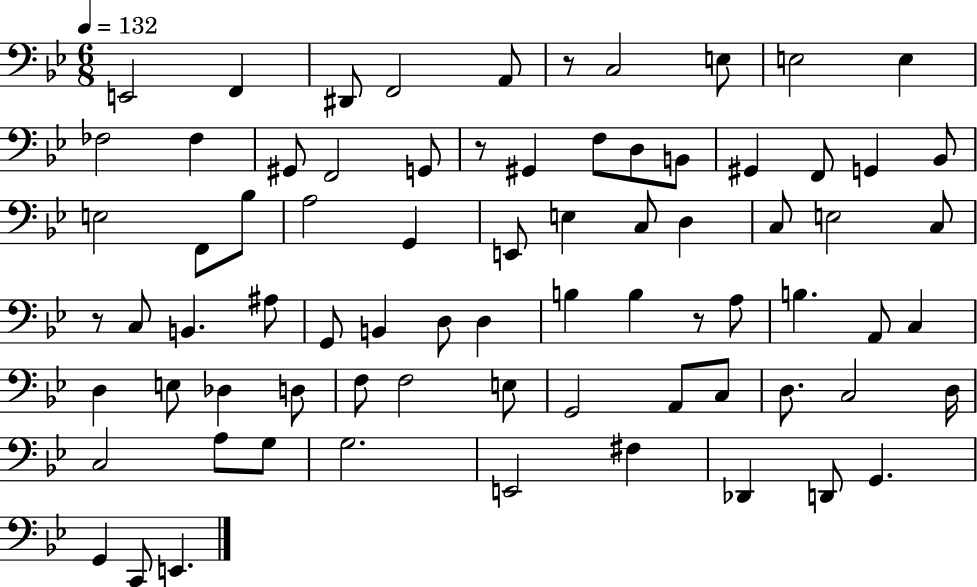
{
  \clef bass
  \numericTimeSignature
  \time 6/8
  \key bes \major
  \tempo 4 = 132
  e,2 f,4 | dis,8 f,2 a,8 | r8 c2 e8 | e2 e4 | \break fes2 fes4 | gis,8 f,2 g,8 | r8 gis,4 f8 d8 b,8 | gis,4 f,8 g,4 bes,8 | \break e2 f,8 bes8 | a2 g,4 | e,8 e4 c8 d4 | c8 e2 c8 | \break r8 c8 b,4. ais8 | g,8 b,4 d8 d4 | b4 b4 r8 a8 | b4. a,8 c4 | \break d4 e8 des4 d8 | f8 f2 e8 | g,2 a,8 c8 | d8. c2 d16 | \break c2 a8 g8 | g2. | e,2 fis4 | des,4 d,8 g,4. | \break g,4 c,8 e,4. | \bar "|."
}